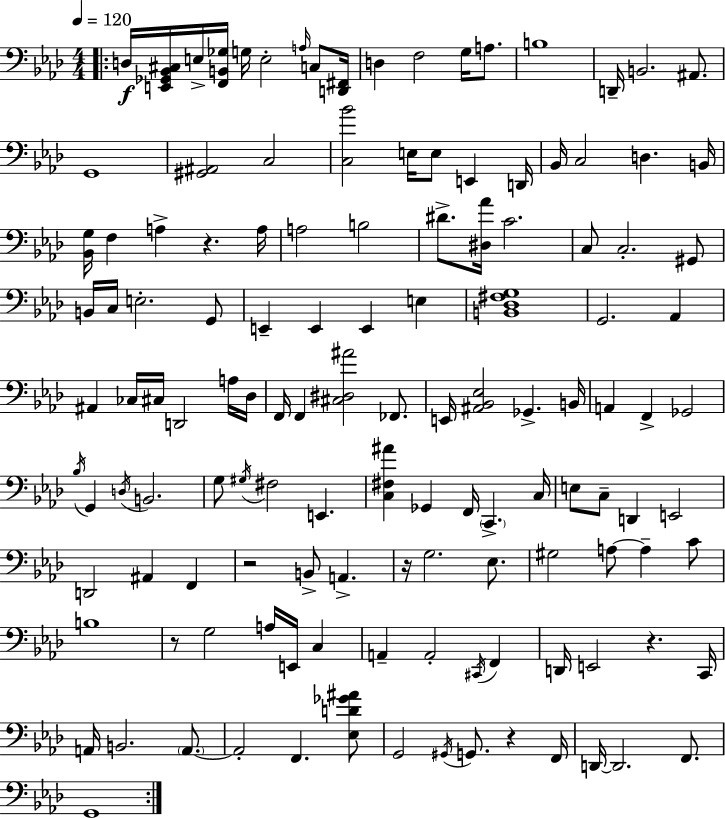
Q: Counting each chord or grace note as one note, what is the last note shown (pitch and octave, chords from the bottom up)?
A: G2